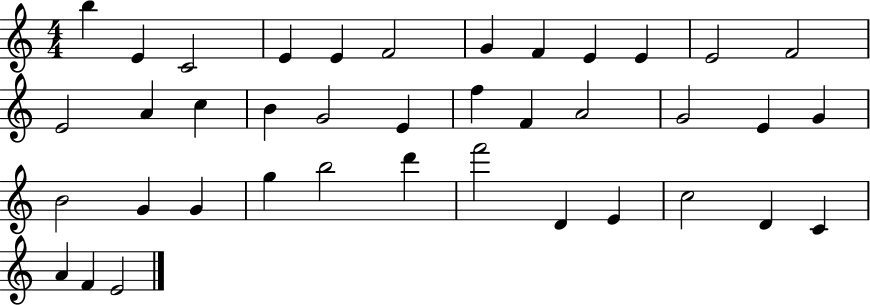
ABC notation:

X:1
T:
M:4/4
L:1/8
K:C
b2 E2 C4 | E2 E2 F4 | G2 F2 E2 E2 | E4 F4 |
E4 A2 c2 | B2 G4 E2 | f2 F2 A4 | G4 E2 G2 |
B4 G2 G2 | g2 b4 d'2 | f'4 D2 E2 | c4 D2 C2 |
A2 F2 E4 |]